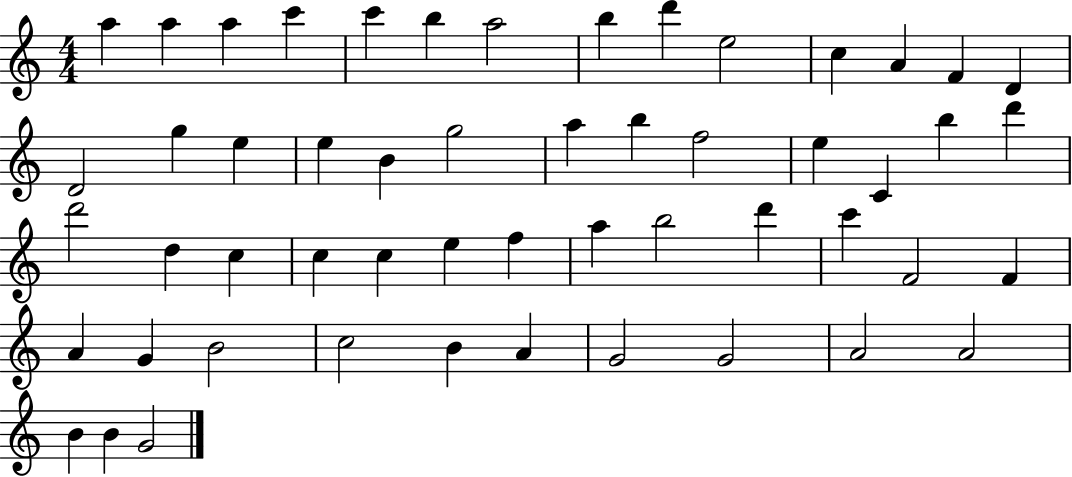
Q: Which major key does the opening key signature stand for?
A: C major